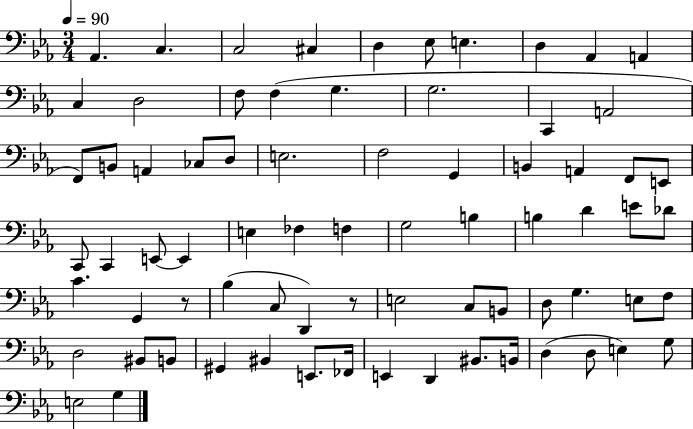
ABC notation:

X:1
T:
M:3/4
L:1/8
Q:1/4=90
K:Eb clef=bass
A,,3 C,3 | C,4 ^C,2 | D,2 E, =E,3 | D,2 A,,2 =A,,2 |
C,2 D,4 | F, (F,2 G,3 | G,6 | C,,2 =A,,4 |
F,,) =B,, =A,,2 _C, D, | =E,6 | F,4 G,,2 | =B,,2 =A,,2 F,, =E,, |
C,, C,,2 =E,,- =E,,2 | =E,2 _F,2 =F,2 | G,4 =B,2 | =B,2 D2 =E _D |
C3 G,,2 z | (B,2 C, D,,2) z | =E,4 C, =B,, | D, G,3 =E, F, |
D,4 ^B,, =B,, | ^G,,2 ^B,,2 =E,,3/2 _F,,/2 | =E,,2 D,,2 ^B,,3/2 =B,,/2 | (D,2 D, =E,2) G, |
=E,4 G,2 |]